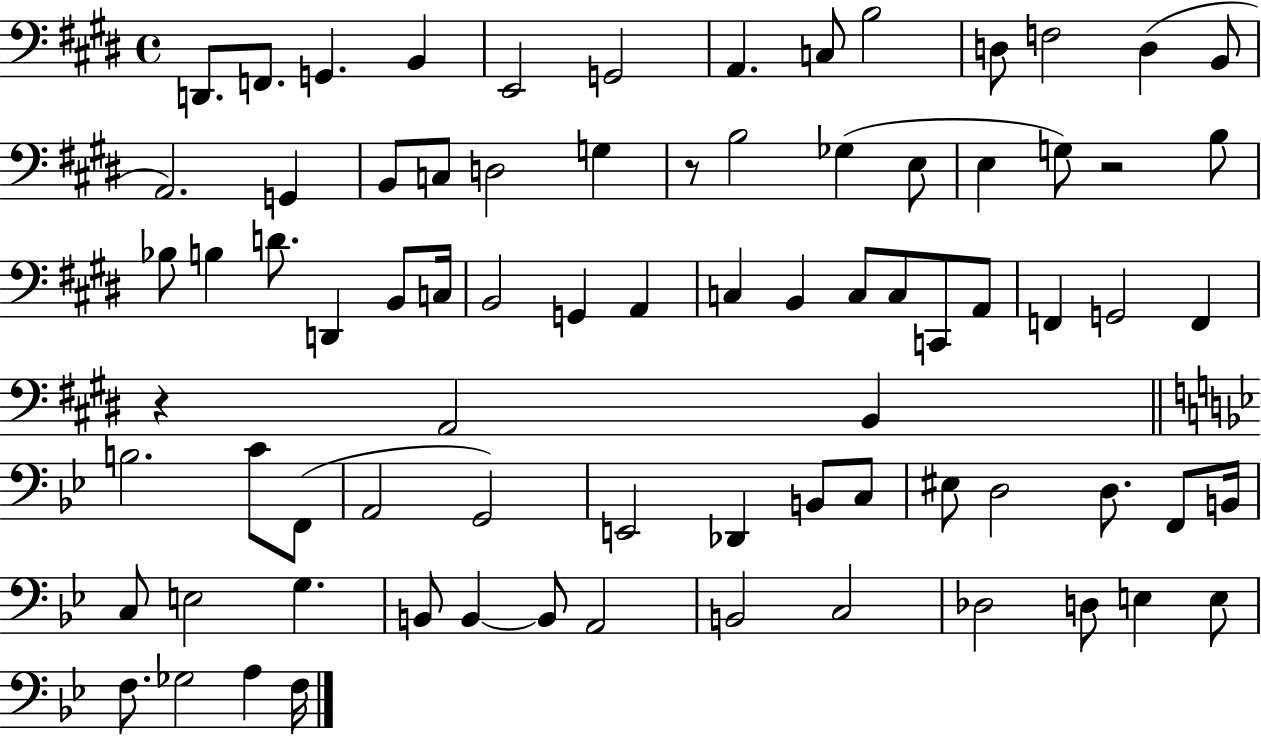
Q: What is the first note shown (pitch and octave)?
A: D2